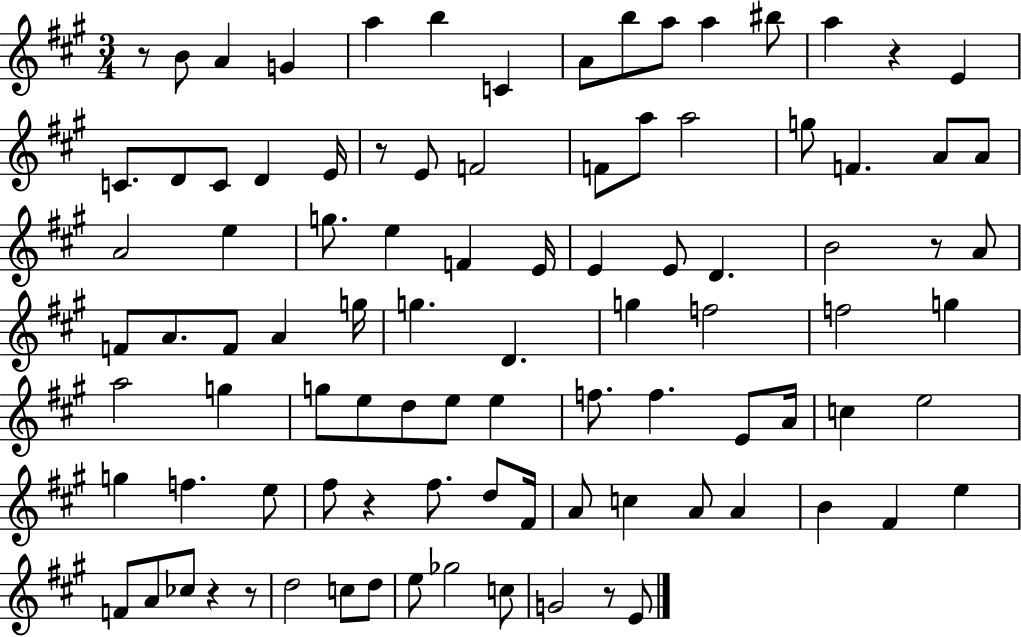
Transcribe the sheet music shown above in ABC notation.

X:1
T:
M:3/4
L:1/8
K:A
z B A2 =G2 | a2 b2 =C2 | A b a a2 ^b | a2 z2 E2 |
=C3/2 D =C D2 E/2 | z E =F4 | =F a a4 | =g =F3 A A |
A4 e2 | =g3/2 e2 =F2 E/2 | E2 E D3 | B4 z A |
=F A3/2 =F A2 =g/2 | =g3 D3 | =g2 =f4 | =f4 =g2 |
a4 =g2 | =g e d e e2 | =f3/2 =f3 E A/2 | =c2 e4 |
=g2 =f3 e | f z2 f3/2 d F/2 | A =c2 A A2 | B2 F2 e2 |
=F A _c z2 z | d4 =c d | e _g4 =c | =G4 z E |]